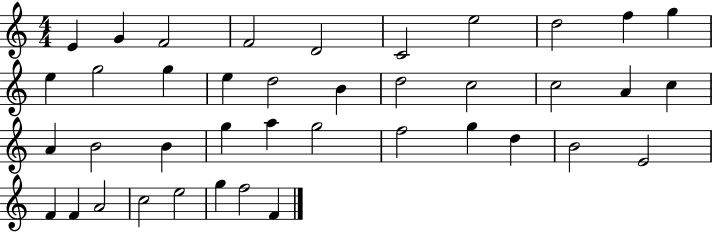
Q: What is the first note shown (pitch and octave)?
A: E4